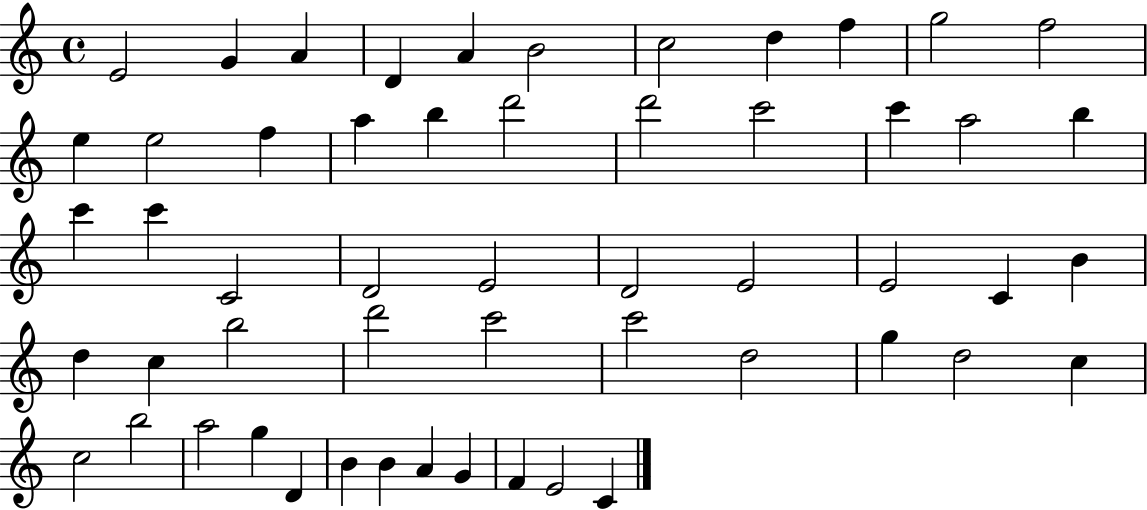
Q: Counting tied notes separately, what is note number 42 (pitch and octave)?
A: C5